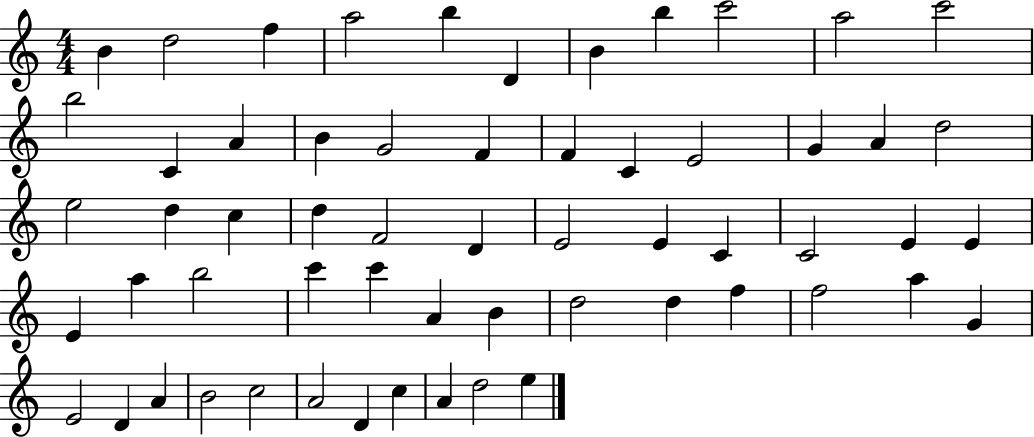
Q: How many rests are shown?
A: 0